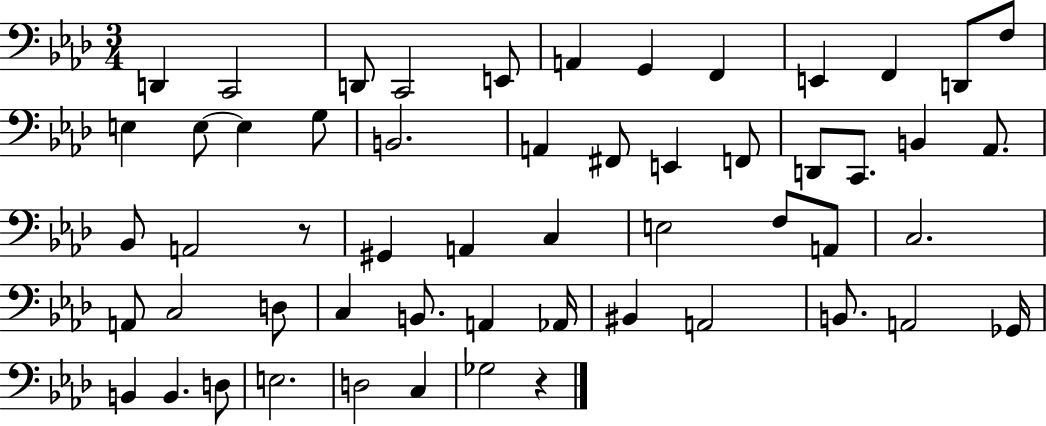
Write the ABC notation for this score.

X:1
T:
M:3/4
L:1/8
K:Ab clef=bass
=D,,2 C,,4 | =D,, C,,4 =E,, | =A,,2 G,,2 F,,2 | =E,,2 F,,2 =D,, F, |
=E,2 =E,- =E,2 G, | =B,,6 | =A,,2 ^F,, =E,,2 =F,, | =D,, C,,3/2 =B,,2 A,,3/2 |
B,, =A,,4 z | ^G,,2 =A,,2 C,2 | =E,4 F, =A,, | C,6 |
=A,, C,4 =D, | C,2 =B,,3/2 =A,,2 _A,,/2 | ^B,,2 =A,,4 | =B,,3/2 =A,,4 _G,,/2 |
=B,,2 =B,,3 =D, | =E,6 | =D,4 C,2 | _G,4 z2 |]